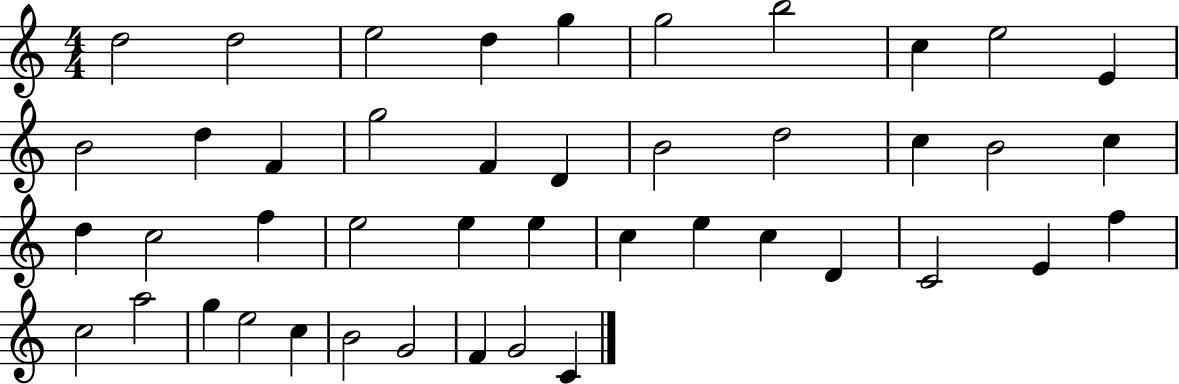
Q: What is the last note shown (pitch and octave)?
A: C4